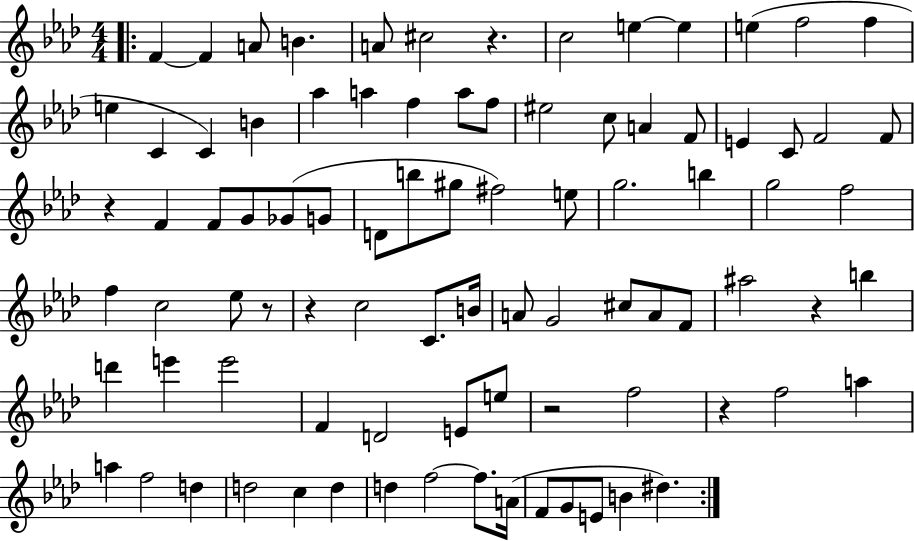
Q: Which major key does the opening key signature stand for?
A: Ab major